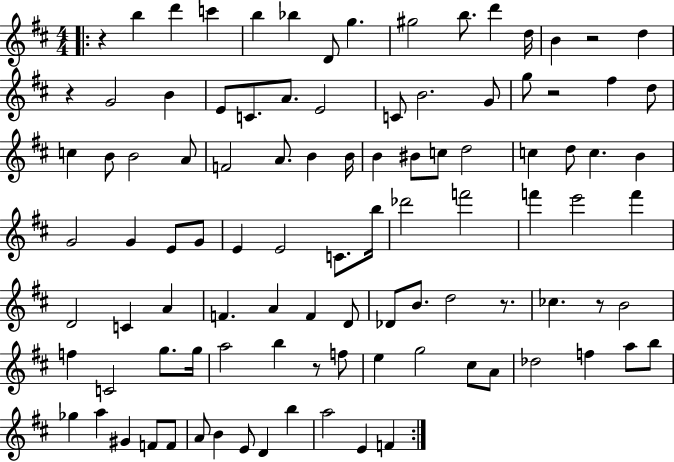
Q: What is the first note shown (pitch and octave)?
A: B5